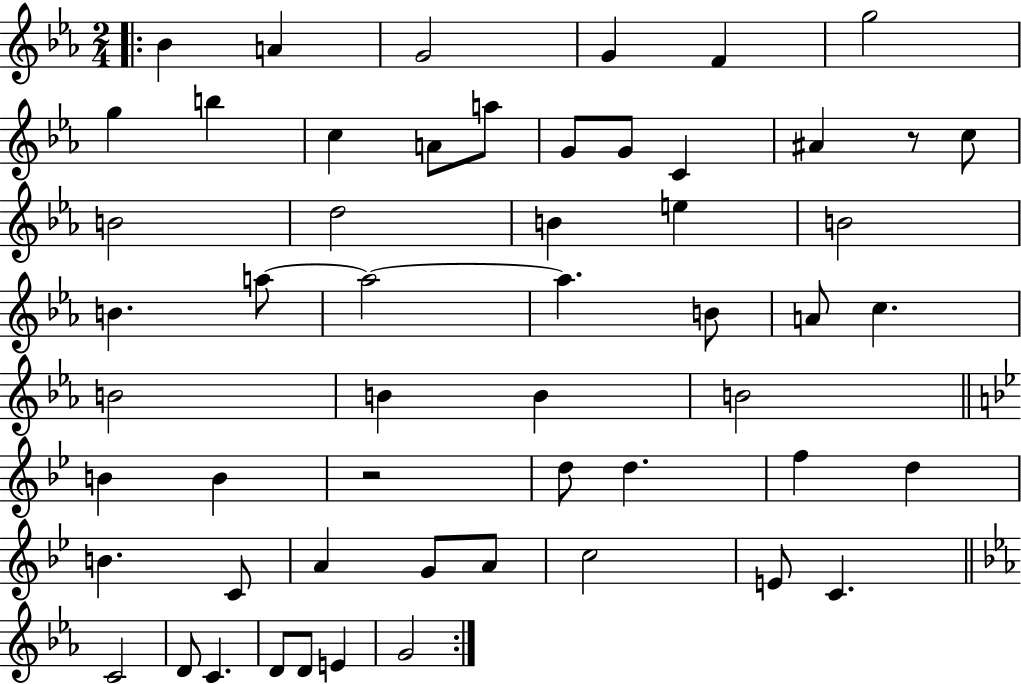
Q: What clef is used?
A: treble